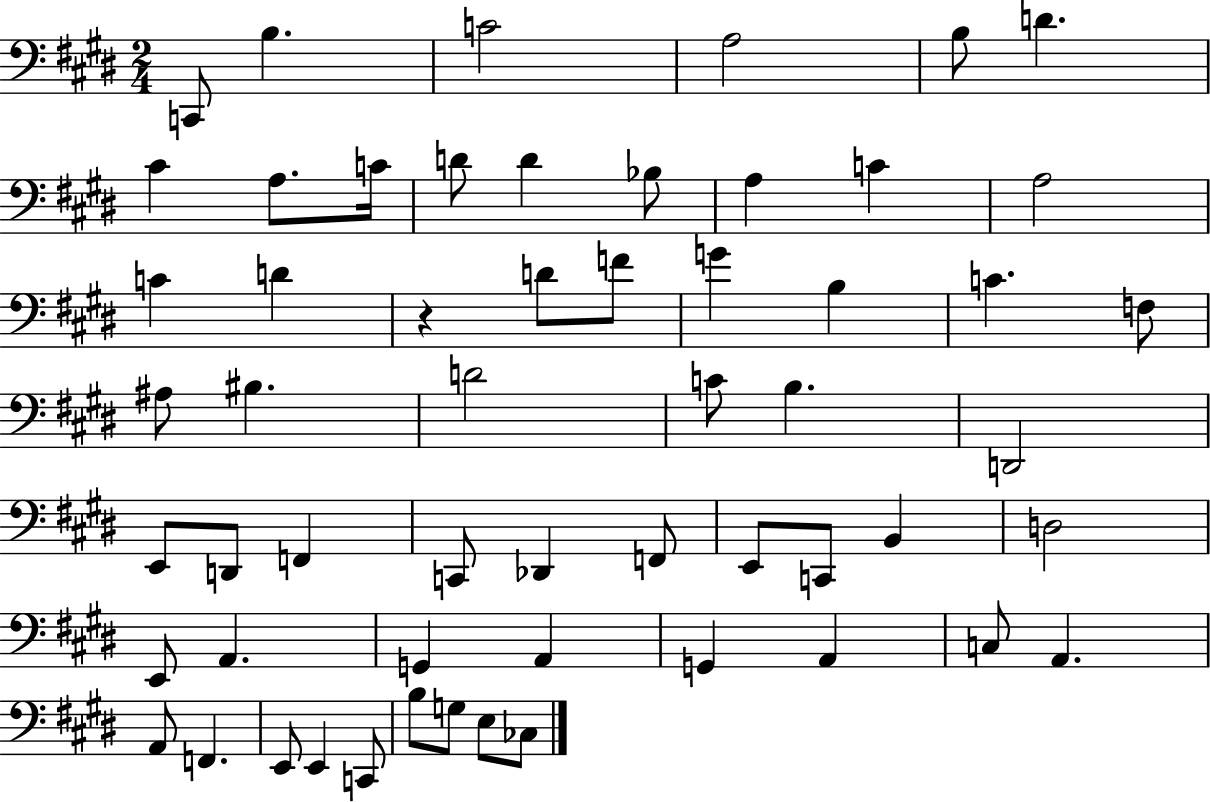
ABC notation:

X:1
T:
M:2/4
L:1/8
K:E clef=bass
=C,, B,3 | =C4 | A,4 | B, =D3 |
C2 A,3/2 =C/2 | =D =D2 _B, | A,2 =C2 | A,4 |
=C2 =D2 | z2 =D =F | =G2 B,2 | =C3 =F, |
^A, ^B,3 | =D4 | =C B,3 | =D,,4 |
E,, =D,, =F,,2 | =C,, _D,,2 =F,, | E,, =C,, B,,2 | =D,4 |
E,, A,,3 | =G,,2 A,,2 | =G,,2 A,,2 | =C, A,,3 |
A,, =F,,3 | E,, E,,2 =C,, | B, =G, E, _C, |]